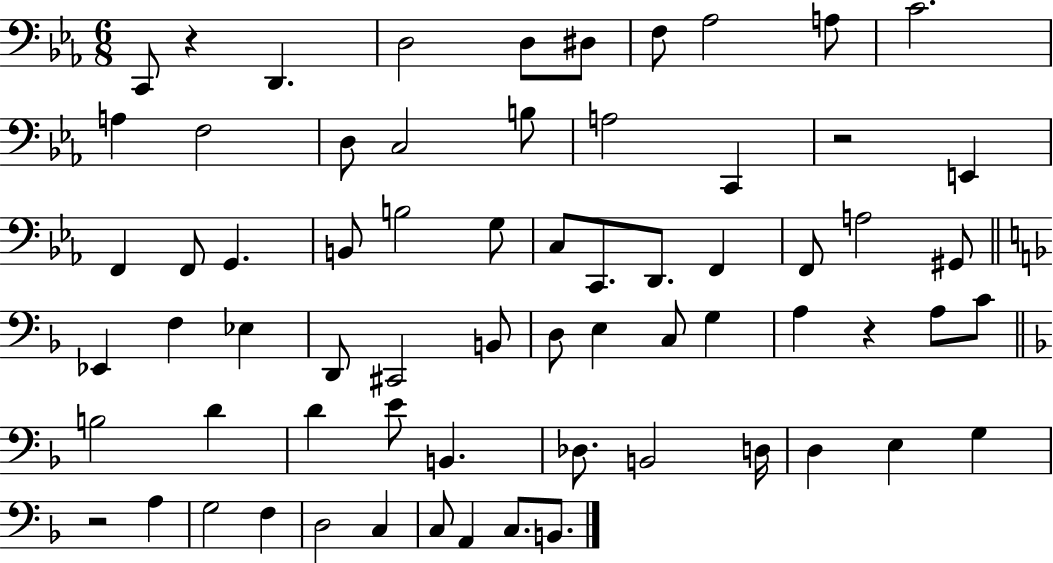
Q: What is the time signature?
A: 6/8